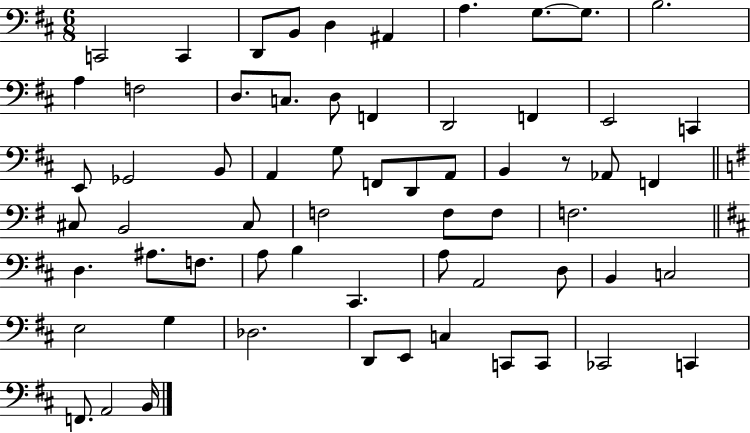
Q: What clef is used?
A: bass